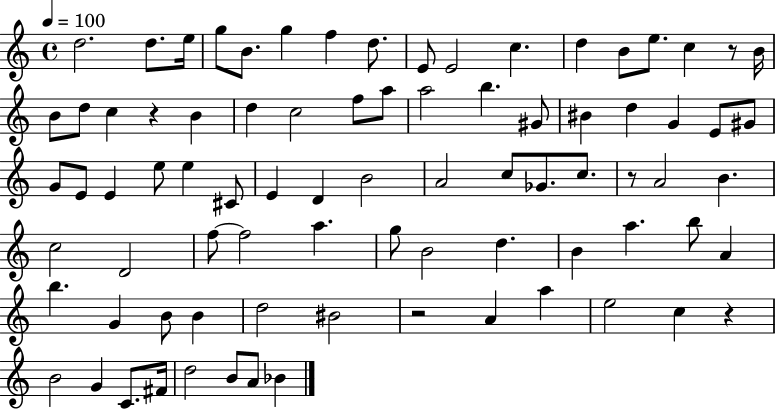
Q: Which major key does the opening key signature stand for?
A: C major